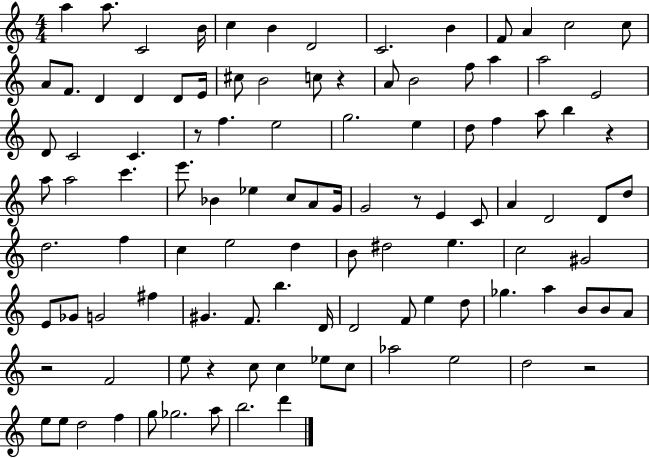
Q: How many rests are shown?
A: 7